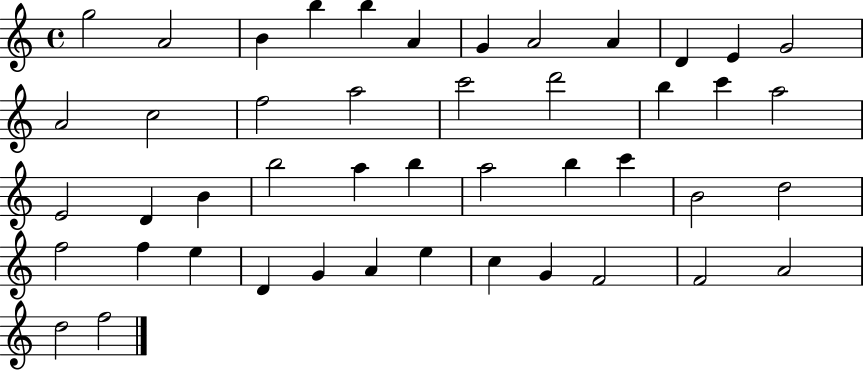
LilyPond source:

{
  \clef treble
  \time 4/4
  \defaultTimeSignature
  \key c \major
  g''2 a'2 | b'4 b''4 b''4 a'4 | g'4 a'2 a'4 | d'4 e'4 g'2 | \break a'2 c''2 | f''2 a''2 | c'''2 d'''2 | b''4 c'''4 a''2 | \break e'2 d'4 b'4 | b''2 a''4 b''4 | a''2 b''4 c'''4 | b'2 d''2 | \break f''2 f''4 e''4 | d'4 g'4 a'4 e''4 | c''4 g'4 f'2 | f'2 a'2 | \break d''2 f''2 | \bar "|."
}